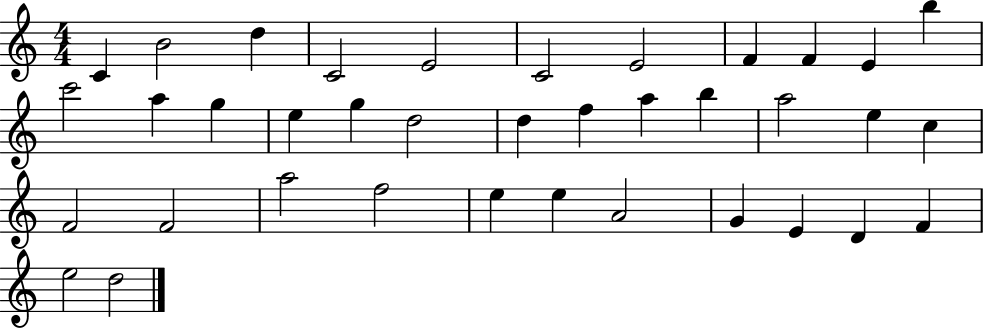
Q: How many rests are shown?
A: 0